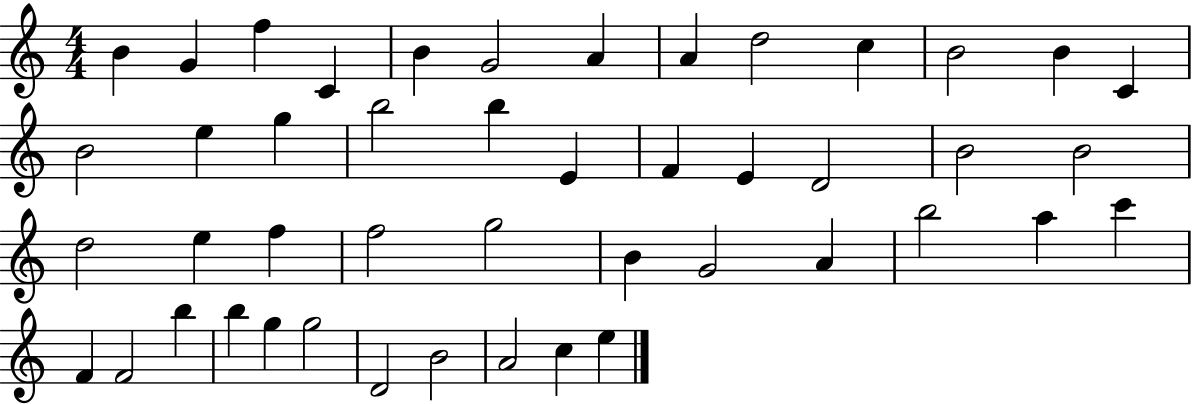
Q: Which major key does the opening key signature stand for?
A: C major